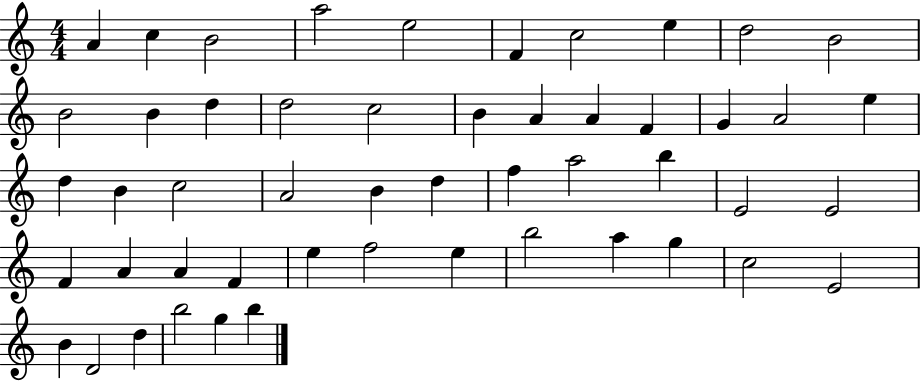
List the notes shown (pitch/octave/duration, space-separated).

A4/q C5/q B4/h A5/h E5/h F4/q C5/h E5/q D5/h B4/h B4/h B4/q D5/q D5/h C5/h B4/q A4/q A4/q F4/q G4/q A4/h E5/q D5/q B4/q C5/h A4/h B4/q D5/q F5/q A5/h B5/q E4/h E4/h F4/q A4/q A4/q F4/q E5/q F5/h E5/q B5/h A5/q G5/q C5/h E4/h B4/q D4/h D5/q B5/h G5/q B5/q